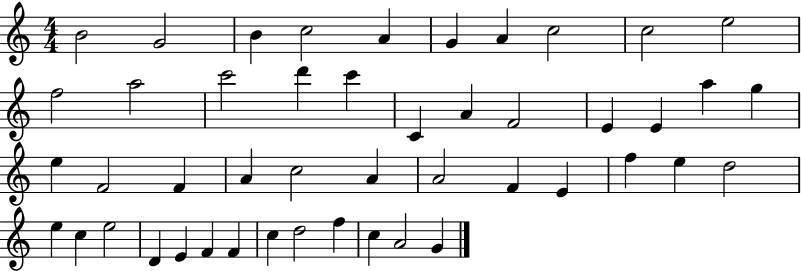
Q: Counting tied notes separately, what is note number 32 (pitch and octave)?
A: F5